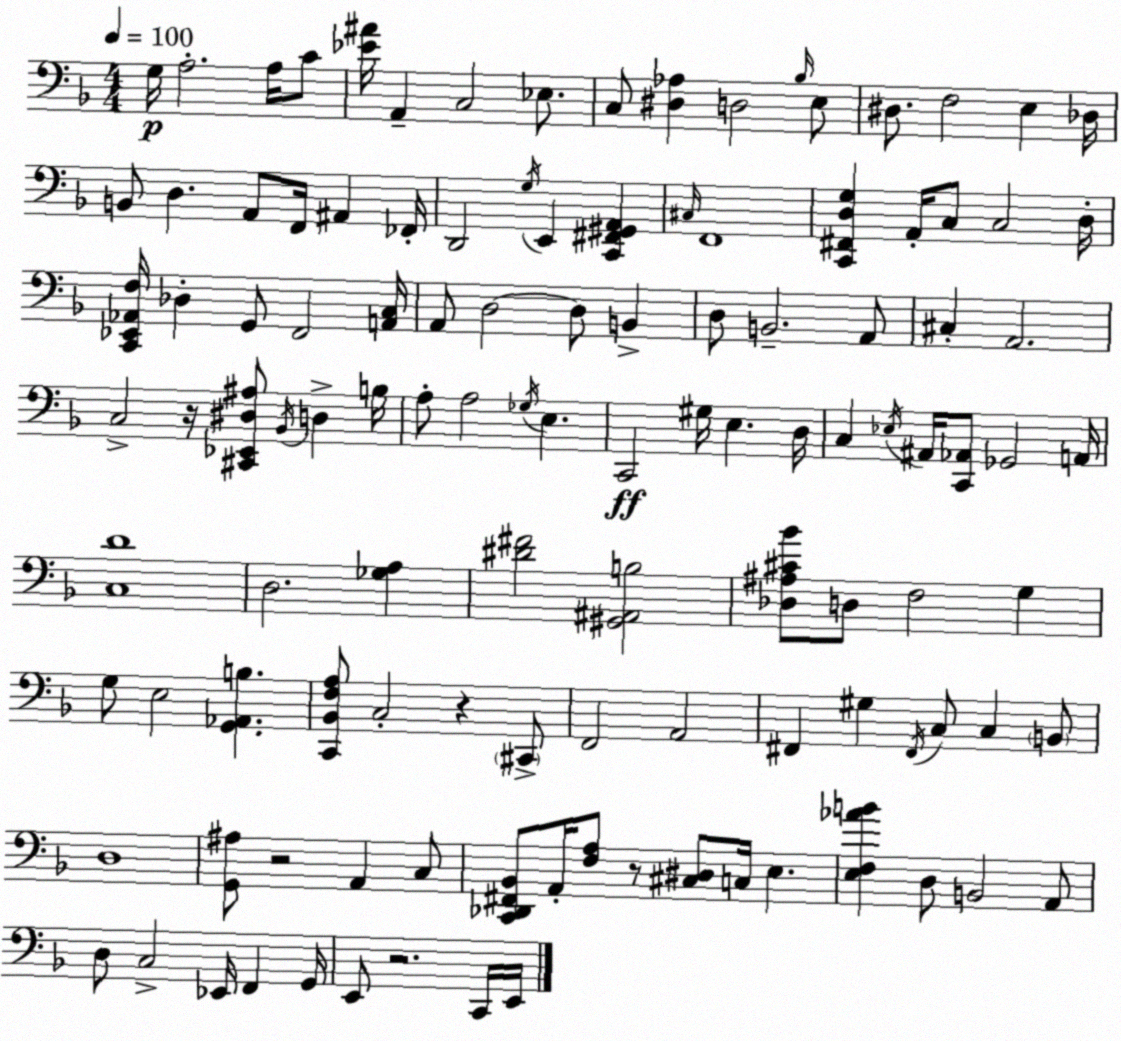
X:1
T:
M:4/4
L:1/8
Q:1/4=100
K:F clef=bass
!p!G,/2 .A,6 A,/2 C | [_E^A]/2 !tenuto!=A,,2 C,4 _E,3/2 | C, [^D,_A,]2 =D,4 {B,/2} E, | ^D,3/2 F,4 E,2 _D,/2 |
=B,, D,3 A,, F,,/2 ^A,,2 ._F,,/2 | D,,4 {/G,/2} E,,2 [C,,^F,,^G,,A,,]2 | {^C,/2} F,,8 | [C,,^F,,D,G,]2 .A,,/2 C, C,4 .D,/2 |
[C,,_E,,_A,,F,]/2 ._D,2 G,, F,,4 [=A,,C,]/2 | A,, D,4- D, !accent!=B,,2 | D, !tenuto!=B,,6 A,, | .^C,2 A,,6 |
!accent!C,4 z/2 [^C,,_E,,^D,^A,] {/B,,/2} !accent!=D,2 =B,/2 | .A, A,4 {/_G,/2} E,3 | !ff!C,,4 ^G,/2 E,3 D,/2 | C,2 {/_E,/2} ^A,,/2 [C,,_A,,] _G,,4 =A,,/2 |
[C,D]8 | D,6 [_G,A,]2 | [^D^F]4 [^G,,^A,,=B,]4 | [_D,^A,^CB] =D, F,4 G,2 |
G, E,4 [G,,_A,,=B,]3 | [C,,B,,F,A,] .C,4 z2 !accent!^C,, | F,,4 A,,4 | ^F,,2 ^G,2 {/^F,,/2} C, C,2 =B,, |
D,8 | [G,,^A,] z4 =A,,2 C, | [C,,_D,,^F,,B,,] .A,,/2 [=F,A,] z [^C,^D,] =C,/2 E,3 | [E,F,_A=B]2 D, =B,,4 =A,, |
D, !accent!C,4 _E,,/2 F,,2 G,,/2 | E,, z6 C,,/2 E,,/2 |]